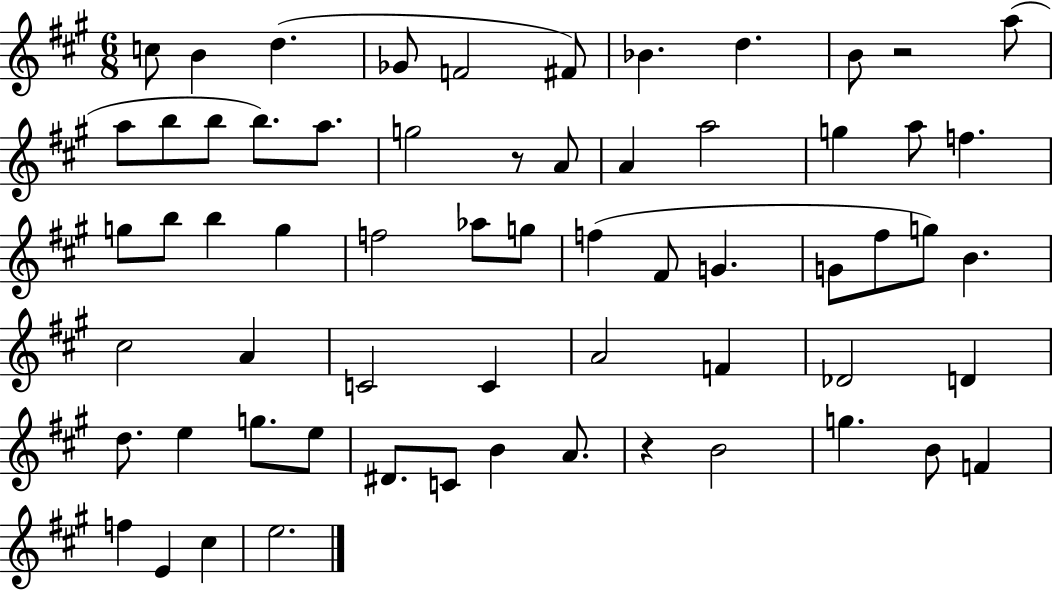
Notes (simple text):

C5/e B4/q D5/q. Gb4/e F4/h F#4/e Bb4/q. D5/q. B4/e R/h A5/e A5/e B5/e B5/e B5/e. A5/e. G5/h R/e A4/e A4/q A5/h G5/q A5/e F5/q. G5/e B5/e B5/q G5/q F5/h Ab5/e G5/e F5/q F#4/e G4/q. G4/e F#5/e G5/e B4/q. C#5/h A4/q C4/h C4/q A4/h F4/q Db4/h D4/q D5/e. E5/q G5/e. E5/e D#4/e. C4/e B4/q A4/e. R/q B4/h G5/q. B4/e F4/q F5/q E4/q C#5/q E5/h.